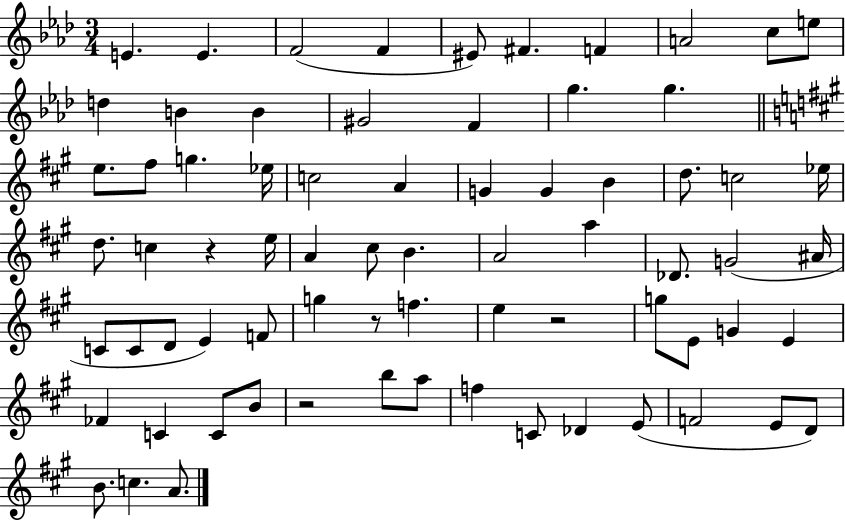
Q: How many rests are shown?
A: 4